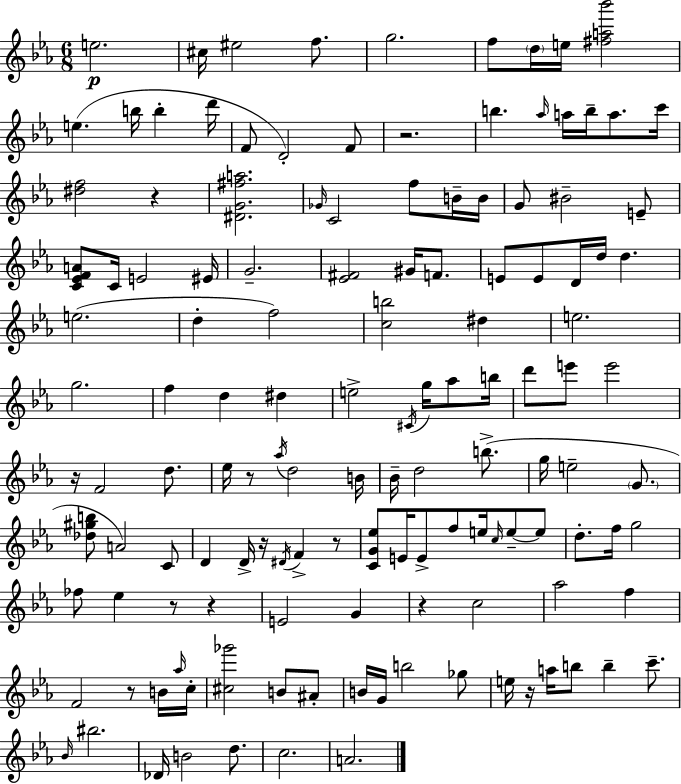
{
  \clef treble
  \numericTimeSignature
  \time 6/8
  \key ees \major
  e''2.\p | cis''16 eis''2 f''8. | g''2. | f''8 \parenthesize d''16 e''16 <fis'' a'' bes'''>2 | \break e''4.( b''16 b''4-. d'''16 | f'8 d'2-.) f'8 | r2. | b''4. \grace { aes''16 } a''16 b''16-- a''8. c'''16 | \break <dis'' f''>2 r4 | <dis' g' fis'' a''>2. | \grace { ges'16 } c'2 f''8 b'16-- b'16 | g'8 bis'2-- e'8-- | \break <c' ees' f' a'>8 c'16 e'2 eis'16 | g'2.-- | <ees' fis'>2 gis'16 f'8. | e'8 e'8 d'16 d''16 d''4. | \break e''2.( | d''4-. f''2) | <c'' b''>2 dis''4 | e''2. | \break g''2. | f''4 d''4 dis''4 | e''2-> \acciaccatura { cis'16 } g''16 aes''8 b''16 | d'''8 e'''8 e'''2 | \break r16 f'2 d''8. | ees''16 r8 \acciaccatura { aes''16 } d''2 b'16 | bes'16-- d''2 b''8.->( | g''16 e''2-- \parenthesize g'8. | \break <des'' gis'' b''>8 a'2) c'8 | d'4 d'16-> r16 \acciaccatura { dis'16 } f'4-> r8 | <c' g' ees''>8 e'16 e'8-> f''8 e''16 \grace { c''16 } e''8--~ e''8 | d''8.-. f''16 g''2 | \break fes''8 ees''4 r8 r4 | e'2 g'4 | r4 c''2 | aes''2 f''4 | \break f'2 r8 b'16 \grace { aes''16 } c''16-. | <cis'' ges'''>2 b'8 ais'8-. | b'16 g'16 b''2 ges''8 | e''16 r16 a''16 b''8 b''4-- c'''8.-- | \break \grace { bes'16 } bis''2. | des'16 b'2 d''8. | c''2. | a'2. | \break \bar "|."
}